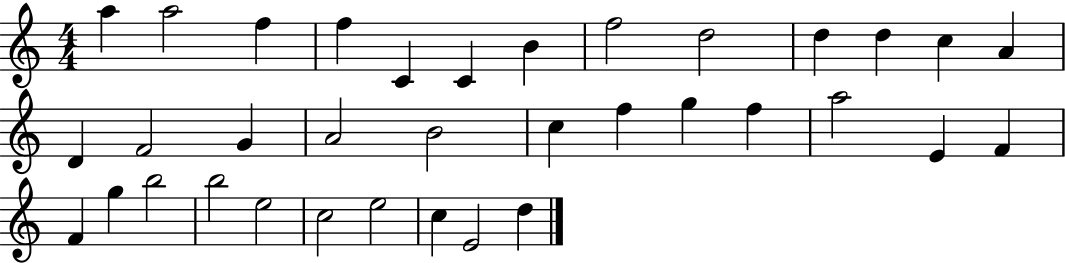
{
  \clef treble
  \numericTimeSignature
  \time 4/4
  \key c \major
  a''4 a''2 f''4 | f''4 c'4 c'4 b'4 | f''2 d''2 | d''4 d''4 c''4 a'4 | \break d'4 f'2 g'4 | a'2 b'2 | c''4 f''4 g''4 f''4 | a''2 e'4 f'4 | \break f'4 g''4 b''2 | b''2 e''2 | c''2 e''2 | c''4 e'2 d''4 | \break \bar "|."
}